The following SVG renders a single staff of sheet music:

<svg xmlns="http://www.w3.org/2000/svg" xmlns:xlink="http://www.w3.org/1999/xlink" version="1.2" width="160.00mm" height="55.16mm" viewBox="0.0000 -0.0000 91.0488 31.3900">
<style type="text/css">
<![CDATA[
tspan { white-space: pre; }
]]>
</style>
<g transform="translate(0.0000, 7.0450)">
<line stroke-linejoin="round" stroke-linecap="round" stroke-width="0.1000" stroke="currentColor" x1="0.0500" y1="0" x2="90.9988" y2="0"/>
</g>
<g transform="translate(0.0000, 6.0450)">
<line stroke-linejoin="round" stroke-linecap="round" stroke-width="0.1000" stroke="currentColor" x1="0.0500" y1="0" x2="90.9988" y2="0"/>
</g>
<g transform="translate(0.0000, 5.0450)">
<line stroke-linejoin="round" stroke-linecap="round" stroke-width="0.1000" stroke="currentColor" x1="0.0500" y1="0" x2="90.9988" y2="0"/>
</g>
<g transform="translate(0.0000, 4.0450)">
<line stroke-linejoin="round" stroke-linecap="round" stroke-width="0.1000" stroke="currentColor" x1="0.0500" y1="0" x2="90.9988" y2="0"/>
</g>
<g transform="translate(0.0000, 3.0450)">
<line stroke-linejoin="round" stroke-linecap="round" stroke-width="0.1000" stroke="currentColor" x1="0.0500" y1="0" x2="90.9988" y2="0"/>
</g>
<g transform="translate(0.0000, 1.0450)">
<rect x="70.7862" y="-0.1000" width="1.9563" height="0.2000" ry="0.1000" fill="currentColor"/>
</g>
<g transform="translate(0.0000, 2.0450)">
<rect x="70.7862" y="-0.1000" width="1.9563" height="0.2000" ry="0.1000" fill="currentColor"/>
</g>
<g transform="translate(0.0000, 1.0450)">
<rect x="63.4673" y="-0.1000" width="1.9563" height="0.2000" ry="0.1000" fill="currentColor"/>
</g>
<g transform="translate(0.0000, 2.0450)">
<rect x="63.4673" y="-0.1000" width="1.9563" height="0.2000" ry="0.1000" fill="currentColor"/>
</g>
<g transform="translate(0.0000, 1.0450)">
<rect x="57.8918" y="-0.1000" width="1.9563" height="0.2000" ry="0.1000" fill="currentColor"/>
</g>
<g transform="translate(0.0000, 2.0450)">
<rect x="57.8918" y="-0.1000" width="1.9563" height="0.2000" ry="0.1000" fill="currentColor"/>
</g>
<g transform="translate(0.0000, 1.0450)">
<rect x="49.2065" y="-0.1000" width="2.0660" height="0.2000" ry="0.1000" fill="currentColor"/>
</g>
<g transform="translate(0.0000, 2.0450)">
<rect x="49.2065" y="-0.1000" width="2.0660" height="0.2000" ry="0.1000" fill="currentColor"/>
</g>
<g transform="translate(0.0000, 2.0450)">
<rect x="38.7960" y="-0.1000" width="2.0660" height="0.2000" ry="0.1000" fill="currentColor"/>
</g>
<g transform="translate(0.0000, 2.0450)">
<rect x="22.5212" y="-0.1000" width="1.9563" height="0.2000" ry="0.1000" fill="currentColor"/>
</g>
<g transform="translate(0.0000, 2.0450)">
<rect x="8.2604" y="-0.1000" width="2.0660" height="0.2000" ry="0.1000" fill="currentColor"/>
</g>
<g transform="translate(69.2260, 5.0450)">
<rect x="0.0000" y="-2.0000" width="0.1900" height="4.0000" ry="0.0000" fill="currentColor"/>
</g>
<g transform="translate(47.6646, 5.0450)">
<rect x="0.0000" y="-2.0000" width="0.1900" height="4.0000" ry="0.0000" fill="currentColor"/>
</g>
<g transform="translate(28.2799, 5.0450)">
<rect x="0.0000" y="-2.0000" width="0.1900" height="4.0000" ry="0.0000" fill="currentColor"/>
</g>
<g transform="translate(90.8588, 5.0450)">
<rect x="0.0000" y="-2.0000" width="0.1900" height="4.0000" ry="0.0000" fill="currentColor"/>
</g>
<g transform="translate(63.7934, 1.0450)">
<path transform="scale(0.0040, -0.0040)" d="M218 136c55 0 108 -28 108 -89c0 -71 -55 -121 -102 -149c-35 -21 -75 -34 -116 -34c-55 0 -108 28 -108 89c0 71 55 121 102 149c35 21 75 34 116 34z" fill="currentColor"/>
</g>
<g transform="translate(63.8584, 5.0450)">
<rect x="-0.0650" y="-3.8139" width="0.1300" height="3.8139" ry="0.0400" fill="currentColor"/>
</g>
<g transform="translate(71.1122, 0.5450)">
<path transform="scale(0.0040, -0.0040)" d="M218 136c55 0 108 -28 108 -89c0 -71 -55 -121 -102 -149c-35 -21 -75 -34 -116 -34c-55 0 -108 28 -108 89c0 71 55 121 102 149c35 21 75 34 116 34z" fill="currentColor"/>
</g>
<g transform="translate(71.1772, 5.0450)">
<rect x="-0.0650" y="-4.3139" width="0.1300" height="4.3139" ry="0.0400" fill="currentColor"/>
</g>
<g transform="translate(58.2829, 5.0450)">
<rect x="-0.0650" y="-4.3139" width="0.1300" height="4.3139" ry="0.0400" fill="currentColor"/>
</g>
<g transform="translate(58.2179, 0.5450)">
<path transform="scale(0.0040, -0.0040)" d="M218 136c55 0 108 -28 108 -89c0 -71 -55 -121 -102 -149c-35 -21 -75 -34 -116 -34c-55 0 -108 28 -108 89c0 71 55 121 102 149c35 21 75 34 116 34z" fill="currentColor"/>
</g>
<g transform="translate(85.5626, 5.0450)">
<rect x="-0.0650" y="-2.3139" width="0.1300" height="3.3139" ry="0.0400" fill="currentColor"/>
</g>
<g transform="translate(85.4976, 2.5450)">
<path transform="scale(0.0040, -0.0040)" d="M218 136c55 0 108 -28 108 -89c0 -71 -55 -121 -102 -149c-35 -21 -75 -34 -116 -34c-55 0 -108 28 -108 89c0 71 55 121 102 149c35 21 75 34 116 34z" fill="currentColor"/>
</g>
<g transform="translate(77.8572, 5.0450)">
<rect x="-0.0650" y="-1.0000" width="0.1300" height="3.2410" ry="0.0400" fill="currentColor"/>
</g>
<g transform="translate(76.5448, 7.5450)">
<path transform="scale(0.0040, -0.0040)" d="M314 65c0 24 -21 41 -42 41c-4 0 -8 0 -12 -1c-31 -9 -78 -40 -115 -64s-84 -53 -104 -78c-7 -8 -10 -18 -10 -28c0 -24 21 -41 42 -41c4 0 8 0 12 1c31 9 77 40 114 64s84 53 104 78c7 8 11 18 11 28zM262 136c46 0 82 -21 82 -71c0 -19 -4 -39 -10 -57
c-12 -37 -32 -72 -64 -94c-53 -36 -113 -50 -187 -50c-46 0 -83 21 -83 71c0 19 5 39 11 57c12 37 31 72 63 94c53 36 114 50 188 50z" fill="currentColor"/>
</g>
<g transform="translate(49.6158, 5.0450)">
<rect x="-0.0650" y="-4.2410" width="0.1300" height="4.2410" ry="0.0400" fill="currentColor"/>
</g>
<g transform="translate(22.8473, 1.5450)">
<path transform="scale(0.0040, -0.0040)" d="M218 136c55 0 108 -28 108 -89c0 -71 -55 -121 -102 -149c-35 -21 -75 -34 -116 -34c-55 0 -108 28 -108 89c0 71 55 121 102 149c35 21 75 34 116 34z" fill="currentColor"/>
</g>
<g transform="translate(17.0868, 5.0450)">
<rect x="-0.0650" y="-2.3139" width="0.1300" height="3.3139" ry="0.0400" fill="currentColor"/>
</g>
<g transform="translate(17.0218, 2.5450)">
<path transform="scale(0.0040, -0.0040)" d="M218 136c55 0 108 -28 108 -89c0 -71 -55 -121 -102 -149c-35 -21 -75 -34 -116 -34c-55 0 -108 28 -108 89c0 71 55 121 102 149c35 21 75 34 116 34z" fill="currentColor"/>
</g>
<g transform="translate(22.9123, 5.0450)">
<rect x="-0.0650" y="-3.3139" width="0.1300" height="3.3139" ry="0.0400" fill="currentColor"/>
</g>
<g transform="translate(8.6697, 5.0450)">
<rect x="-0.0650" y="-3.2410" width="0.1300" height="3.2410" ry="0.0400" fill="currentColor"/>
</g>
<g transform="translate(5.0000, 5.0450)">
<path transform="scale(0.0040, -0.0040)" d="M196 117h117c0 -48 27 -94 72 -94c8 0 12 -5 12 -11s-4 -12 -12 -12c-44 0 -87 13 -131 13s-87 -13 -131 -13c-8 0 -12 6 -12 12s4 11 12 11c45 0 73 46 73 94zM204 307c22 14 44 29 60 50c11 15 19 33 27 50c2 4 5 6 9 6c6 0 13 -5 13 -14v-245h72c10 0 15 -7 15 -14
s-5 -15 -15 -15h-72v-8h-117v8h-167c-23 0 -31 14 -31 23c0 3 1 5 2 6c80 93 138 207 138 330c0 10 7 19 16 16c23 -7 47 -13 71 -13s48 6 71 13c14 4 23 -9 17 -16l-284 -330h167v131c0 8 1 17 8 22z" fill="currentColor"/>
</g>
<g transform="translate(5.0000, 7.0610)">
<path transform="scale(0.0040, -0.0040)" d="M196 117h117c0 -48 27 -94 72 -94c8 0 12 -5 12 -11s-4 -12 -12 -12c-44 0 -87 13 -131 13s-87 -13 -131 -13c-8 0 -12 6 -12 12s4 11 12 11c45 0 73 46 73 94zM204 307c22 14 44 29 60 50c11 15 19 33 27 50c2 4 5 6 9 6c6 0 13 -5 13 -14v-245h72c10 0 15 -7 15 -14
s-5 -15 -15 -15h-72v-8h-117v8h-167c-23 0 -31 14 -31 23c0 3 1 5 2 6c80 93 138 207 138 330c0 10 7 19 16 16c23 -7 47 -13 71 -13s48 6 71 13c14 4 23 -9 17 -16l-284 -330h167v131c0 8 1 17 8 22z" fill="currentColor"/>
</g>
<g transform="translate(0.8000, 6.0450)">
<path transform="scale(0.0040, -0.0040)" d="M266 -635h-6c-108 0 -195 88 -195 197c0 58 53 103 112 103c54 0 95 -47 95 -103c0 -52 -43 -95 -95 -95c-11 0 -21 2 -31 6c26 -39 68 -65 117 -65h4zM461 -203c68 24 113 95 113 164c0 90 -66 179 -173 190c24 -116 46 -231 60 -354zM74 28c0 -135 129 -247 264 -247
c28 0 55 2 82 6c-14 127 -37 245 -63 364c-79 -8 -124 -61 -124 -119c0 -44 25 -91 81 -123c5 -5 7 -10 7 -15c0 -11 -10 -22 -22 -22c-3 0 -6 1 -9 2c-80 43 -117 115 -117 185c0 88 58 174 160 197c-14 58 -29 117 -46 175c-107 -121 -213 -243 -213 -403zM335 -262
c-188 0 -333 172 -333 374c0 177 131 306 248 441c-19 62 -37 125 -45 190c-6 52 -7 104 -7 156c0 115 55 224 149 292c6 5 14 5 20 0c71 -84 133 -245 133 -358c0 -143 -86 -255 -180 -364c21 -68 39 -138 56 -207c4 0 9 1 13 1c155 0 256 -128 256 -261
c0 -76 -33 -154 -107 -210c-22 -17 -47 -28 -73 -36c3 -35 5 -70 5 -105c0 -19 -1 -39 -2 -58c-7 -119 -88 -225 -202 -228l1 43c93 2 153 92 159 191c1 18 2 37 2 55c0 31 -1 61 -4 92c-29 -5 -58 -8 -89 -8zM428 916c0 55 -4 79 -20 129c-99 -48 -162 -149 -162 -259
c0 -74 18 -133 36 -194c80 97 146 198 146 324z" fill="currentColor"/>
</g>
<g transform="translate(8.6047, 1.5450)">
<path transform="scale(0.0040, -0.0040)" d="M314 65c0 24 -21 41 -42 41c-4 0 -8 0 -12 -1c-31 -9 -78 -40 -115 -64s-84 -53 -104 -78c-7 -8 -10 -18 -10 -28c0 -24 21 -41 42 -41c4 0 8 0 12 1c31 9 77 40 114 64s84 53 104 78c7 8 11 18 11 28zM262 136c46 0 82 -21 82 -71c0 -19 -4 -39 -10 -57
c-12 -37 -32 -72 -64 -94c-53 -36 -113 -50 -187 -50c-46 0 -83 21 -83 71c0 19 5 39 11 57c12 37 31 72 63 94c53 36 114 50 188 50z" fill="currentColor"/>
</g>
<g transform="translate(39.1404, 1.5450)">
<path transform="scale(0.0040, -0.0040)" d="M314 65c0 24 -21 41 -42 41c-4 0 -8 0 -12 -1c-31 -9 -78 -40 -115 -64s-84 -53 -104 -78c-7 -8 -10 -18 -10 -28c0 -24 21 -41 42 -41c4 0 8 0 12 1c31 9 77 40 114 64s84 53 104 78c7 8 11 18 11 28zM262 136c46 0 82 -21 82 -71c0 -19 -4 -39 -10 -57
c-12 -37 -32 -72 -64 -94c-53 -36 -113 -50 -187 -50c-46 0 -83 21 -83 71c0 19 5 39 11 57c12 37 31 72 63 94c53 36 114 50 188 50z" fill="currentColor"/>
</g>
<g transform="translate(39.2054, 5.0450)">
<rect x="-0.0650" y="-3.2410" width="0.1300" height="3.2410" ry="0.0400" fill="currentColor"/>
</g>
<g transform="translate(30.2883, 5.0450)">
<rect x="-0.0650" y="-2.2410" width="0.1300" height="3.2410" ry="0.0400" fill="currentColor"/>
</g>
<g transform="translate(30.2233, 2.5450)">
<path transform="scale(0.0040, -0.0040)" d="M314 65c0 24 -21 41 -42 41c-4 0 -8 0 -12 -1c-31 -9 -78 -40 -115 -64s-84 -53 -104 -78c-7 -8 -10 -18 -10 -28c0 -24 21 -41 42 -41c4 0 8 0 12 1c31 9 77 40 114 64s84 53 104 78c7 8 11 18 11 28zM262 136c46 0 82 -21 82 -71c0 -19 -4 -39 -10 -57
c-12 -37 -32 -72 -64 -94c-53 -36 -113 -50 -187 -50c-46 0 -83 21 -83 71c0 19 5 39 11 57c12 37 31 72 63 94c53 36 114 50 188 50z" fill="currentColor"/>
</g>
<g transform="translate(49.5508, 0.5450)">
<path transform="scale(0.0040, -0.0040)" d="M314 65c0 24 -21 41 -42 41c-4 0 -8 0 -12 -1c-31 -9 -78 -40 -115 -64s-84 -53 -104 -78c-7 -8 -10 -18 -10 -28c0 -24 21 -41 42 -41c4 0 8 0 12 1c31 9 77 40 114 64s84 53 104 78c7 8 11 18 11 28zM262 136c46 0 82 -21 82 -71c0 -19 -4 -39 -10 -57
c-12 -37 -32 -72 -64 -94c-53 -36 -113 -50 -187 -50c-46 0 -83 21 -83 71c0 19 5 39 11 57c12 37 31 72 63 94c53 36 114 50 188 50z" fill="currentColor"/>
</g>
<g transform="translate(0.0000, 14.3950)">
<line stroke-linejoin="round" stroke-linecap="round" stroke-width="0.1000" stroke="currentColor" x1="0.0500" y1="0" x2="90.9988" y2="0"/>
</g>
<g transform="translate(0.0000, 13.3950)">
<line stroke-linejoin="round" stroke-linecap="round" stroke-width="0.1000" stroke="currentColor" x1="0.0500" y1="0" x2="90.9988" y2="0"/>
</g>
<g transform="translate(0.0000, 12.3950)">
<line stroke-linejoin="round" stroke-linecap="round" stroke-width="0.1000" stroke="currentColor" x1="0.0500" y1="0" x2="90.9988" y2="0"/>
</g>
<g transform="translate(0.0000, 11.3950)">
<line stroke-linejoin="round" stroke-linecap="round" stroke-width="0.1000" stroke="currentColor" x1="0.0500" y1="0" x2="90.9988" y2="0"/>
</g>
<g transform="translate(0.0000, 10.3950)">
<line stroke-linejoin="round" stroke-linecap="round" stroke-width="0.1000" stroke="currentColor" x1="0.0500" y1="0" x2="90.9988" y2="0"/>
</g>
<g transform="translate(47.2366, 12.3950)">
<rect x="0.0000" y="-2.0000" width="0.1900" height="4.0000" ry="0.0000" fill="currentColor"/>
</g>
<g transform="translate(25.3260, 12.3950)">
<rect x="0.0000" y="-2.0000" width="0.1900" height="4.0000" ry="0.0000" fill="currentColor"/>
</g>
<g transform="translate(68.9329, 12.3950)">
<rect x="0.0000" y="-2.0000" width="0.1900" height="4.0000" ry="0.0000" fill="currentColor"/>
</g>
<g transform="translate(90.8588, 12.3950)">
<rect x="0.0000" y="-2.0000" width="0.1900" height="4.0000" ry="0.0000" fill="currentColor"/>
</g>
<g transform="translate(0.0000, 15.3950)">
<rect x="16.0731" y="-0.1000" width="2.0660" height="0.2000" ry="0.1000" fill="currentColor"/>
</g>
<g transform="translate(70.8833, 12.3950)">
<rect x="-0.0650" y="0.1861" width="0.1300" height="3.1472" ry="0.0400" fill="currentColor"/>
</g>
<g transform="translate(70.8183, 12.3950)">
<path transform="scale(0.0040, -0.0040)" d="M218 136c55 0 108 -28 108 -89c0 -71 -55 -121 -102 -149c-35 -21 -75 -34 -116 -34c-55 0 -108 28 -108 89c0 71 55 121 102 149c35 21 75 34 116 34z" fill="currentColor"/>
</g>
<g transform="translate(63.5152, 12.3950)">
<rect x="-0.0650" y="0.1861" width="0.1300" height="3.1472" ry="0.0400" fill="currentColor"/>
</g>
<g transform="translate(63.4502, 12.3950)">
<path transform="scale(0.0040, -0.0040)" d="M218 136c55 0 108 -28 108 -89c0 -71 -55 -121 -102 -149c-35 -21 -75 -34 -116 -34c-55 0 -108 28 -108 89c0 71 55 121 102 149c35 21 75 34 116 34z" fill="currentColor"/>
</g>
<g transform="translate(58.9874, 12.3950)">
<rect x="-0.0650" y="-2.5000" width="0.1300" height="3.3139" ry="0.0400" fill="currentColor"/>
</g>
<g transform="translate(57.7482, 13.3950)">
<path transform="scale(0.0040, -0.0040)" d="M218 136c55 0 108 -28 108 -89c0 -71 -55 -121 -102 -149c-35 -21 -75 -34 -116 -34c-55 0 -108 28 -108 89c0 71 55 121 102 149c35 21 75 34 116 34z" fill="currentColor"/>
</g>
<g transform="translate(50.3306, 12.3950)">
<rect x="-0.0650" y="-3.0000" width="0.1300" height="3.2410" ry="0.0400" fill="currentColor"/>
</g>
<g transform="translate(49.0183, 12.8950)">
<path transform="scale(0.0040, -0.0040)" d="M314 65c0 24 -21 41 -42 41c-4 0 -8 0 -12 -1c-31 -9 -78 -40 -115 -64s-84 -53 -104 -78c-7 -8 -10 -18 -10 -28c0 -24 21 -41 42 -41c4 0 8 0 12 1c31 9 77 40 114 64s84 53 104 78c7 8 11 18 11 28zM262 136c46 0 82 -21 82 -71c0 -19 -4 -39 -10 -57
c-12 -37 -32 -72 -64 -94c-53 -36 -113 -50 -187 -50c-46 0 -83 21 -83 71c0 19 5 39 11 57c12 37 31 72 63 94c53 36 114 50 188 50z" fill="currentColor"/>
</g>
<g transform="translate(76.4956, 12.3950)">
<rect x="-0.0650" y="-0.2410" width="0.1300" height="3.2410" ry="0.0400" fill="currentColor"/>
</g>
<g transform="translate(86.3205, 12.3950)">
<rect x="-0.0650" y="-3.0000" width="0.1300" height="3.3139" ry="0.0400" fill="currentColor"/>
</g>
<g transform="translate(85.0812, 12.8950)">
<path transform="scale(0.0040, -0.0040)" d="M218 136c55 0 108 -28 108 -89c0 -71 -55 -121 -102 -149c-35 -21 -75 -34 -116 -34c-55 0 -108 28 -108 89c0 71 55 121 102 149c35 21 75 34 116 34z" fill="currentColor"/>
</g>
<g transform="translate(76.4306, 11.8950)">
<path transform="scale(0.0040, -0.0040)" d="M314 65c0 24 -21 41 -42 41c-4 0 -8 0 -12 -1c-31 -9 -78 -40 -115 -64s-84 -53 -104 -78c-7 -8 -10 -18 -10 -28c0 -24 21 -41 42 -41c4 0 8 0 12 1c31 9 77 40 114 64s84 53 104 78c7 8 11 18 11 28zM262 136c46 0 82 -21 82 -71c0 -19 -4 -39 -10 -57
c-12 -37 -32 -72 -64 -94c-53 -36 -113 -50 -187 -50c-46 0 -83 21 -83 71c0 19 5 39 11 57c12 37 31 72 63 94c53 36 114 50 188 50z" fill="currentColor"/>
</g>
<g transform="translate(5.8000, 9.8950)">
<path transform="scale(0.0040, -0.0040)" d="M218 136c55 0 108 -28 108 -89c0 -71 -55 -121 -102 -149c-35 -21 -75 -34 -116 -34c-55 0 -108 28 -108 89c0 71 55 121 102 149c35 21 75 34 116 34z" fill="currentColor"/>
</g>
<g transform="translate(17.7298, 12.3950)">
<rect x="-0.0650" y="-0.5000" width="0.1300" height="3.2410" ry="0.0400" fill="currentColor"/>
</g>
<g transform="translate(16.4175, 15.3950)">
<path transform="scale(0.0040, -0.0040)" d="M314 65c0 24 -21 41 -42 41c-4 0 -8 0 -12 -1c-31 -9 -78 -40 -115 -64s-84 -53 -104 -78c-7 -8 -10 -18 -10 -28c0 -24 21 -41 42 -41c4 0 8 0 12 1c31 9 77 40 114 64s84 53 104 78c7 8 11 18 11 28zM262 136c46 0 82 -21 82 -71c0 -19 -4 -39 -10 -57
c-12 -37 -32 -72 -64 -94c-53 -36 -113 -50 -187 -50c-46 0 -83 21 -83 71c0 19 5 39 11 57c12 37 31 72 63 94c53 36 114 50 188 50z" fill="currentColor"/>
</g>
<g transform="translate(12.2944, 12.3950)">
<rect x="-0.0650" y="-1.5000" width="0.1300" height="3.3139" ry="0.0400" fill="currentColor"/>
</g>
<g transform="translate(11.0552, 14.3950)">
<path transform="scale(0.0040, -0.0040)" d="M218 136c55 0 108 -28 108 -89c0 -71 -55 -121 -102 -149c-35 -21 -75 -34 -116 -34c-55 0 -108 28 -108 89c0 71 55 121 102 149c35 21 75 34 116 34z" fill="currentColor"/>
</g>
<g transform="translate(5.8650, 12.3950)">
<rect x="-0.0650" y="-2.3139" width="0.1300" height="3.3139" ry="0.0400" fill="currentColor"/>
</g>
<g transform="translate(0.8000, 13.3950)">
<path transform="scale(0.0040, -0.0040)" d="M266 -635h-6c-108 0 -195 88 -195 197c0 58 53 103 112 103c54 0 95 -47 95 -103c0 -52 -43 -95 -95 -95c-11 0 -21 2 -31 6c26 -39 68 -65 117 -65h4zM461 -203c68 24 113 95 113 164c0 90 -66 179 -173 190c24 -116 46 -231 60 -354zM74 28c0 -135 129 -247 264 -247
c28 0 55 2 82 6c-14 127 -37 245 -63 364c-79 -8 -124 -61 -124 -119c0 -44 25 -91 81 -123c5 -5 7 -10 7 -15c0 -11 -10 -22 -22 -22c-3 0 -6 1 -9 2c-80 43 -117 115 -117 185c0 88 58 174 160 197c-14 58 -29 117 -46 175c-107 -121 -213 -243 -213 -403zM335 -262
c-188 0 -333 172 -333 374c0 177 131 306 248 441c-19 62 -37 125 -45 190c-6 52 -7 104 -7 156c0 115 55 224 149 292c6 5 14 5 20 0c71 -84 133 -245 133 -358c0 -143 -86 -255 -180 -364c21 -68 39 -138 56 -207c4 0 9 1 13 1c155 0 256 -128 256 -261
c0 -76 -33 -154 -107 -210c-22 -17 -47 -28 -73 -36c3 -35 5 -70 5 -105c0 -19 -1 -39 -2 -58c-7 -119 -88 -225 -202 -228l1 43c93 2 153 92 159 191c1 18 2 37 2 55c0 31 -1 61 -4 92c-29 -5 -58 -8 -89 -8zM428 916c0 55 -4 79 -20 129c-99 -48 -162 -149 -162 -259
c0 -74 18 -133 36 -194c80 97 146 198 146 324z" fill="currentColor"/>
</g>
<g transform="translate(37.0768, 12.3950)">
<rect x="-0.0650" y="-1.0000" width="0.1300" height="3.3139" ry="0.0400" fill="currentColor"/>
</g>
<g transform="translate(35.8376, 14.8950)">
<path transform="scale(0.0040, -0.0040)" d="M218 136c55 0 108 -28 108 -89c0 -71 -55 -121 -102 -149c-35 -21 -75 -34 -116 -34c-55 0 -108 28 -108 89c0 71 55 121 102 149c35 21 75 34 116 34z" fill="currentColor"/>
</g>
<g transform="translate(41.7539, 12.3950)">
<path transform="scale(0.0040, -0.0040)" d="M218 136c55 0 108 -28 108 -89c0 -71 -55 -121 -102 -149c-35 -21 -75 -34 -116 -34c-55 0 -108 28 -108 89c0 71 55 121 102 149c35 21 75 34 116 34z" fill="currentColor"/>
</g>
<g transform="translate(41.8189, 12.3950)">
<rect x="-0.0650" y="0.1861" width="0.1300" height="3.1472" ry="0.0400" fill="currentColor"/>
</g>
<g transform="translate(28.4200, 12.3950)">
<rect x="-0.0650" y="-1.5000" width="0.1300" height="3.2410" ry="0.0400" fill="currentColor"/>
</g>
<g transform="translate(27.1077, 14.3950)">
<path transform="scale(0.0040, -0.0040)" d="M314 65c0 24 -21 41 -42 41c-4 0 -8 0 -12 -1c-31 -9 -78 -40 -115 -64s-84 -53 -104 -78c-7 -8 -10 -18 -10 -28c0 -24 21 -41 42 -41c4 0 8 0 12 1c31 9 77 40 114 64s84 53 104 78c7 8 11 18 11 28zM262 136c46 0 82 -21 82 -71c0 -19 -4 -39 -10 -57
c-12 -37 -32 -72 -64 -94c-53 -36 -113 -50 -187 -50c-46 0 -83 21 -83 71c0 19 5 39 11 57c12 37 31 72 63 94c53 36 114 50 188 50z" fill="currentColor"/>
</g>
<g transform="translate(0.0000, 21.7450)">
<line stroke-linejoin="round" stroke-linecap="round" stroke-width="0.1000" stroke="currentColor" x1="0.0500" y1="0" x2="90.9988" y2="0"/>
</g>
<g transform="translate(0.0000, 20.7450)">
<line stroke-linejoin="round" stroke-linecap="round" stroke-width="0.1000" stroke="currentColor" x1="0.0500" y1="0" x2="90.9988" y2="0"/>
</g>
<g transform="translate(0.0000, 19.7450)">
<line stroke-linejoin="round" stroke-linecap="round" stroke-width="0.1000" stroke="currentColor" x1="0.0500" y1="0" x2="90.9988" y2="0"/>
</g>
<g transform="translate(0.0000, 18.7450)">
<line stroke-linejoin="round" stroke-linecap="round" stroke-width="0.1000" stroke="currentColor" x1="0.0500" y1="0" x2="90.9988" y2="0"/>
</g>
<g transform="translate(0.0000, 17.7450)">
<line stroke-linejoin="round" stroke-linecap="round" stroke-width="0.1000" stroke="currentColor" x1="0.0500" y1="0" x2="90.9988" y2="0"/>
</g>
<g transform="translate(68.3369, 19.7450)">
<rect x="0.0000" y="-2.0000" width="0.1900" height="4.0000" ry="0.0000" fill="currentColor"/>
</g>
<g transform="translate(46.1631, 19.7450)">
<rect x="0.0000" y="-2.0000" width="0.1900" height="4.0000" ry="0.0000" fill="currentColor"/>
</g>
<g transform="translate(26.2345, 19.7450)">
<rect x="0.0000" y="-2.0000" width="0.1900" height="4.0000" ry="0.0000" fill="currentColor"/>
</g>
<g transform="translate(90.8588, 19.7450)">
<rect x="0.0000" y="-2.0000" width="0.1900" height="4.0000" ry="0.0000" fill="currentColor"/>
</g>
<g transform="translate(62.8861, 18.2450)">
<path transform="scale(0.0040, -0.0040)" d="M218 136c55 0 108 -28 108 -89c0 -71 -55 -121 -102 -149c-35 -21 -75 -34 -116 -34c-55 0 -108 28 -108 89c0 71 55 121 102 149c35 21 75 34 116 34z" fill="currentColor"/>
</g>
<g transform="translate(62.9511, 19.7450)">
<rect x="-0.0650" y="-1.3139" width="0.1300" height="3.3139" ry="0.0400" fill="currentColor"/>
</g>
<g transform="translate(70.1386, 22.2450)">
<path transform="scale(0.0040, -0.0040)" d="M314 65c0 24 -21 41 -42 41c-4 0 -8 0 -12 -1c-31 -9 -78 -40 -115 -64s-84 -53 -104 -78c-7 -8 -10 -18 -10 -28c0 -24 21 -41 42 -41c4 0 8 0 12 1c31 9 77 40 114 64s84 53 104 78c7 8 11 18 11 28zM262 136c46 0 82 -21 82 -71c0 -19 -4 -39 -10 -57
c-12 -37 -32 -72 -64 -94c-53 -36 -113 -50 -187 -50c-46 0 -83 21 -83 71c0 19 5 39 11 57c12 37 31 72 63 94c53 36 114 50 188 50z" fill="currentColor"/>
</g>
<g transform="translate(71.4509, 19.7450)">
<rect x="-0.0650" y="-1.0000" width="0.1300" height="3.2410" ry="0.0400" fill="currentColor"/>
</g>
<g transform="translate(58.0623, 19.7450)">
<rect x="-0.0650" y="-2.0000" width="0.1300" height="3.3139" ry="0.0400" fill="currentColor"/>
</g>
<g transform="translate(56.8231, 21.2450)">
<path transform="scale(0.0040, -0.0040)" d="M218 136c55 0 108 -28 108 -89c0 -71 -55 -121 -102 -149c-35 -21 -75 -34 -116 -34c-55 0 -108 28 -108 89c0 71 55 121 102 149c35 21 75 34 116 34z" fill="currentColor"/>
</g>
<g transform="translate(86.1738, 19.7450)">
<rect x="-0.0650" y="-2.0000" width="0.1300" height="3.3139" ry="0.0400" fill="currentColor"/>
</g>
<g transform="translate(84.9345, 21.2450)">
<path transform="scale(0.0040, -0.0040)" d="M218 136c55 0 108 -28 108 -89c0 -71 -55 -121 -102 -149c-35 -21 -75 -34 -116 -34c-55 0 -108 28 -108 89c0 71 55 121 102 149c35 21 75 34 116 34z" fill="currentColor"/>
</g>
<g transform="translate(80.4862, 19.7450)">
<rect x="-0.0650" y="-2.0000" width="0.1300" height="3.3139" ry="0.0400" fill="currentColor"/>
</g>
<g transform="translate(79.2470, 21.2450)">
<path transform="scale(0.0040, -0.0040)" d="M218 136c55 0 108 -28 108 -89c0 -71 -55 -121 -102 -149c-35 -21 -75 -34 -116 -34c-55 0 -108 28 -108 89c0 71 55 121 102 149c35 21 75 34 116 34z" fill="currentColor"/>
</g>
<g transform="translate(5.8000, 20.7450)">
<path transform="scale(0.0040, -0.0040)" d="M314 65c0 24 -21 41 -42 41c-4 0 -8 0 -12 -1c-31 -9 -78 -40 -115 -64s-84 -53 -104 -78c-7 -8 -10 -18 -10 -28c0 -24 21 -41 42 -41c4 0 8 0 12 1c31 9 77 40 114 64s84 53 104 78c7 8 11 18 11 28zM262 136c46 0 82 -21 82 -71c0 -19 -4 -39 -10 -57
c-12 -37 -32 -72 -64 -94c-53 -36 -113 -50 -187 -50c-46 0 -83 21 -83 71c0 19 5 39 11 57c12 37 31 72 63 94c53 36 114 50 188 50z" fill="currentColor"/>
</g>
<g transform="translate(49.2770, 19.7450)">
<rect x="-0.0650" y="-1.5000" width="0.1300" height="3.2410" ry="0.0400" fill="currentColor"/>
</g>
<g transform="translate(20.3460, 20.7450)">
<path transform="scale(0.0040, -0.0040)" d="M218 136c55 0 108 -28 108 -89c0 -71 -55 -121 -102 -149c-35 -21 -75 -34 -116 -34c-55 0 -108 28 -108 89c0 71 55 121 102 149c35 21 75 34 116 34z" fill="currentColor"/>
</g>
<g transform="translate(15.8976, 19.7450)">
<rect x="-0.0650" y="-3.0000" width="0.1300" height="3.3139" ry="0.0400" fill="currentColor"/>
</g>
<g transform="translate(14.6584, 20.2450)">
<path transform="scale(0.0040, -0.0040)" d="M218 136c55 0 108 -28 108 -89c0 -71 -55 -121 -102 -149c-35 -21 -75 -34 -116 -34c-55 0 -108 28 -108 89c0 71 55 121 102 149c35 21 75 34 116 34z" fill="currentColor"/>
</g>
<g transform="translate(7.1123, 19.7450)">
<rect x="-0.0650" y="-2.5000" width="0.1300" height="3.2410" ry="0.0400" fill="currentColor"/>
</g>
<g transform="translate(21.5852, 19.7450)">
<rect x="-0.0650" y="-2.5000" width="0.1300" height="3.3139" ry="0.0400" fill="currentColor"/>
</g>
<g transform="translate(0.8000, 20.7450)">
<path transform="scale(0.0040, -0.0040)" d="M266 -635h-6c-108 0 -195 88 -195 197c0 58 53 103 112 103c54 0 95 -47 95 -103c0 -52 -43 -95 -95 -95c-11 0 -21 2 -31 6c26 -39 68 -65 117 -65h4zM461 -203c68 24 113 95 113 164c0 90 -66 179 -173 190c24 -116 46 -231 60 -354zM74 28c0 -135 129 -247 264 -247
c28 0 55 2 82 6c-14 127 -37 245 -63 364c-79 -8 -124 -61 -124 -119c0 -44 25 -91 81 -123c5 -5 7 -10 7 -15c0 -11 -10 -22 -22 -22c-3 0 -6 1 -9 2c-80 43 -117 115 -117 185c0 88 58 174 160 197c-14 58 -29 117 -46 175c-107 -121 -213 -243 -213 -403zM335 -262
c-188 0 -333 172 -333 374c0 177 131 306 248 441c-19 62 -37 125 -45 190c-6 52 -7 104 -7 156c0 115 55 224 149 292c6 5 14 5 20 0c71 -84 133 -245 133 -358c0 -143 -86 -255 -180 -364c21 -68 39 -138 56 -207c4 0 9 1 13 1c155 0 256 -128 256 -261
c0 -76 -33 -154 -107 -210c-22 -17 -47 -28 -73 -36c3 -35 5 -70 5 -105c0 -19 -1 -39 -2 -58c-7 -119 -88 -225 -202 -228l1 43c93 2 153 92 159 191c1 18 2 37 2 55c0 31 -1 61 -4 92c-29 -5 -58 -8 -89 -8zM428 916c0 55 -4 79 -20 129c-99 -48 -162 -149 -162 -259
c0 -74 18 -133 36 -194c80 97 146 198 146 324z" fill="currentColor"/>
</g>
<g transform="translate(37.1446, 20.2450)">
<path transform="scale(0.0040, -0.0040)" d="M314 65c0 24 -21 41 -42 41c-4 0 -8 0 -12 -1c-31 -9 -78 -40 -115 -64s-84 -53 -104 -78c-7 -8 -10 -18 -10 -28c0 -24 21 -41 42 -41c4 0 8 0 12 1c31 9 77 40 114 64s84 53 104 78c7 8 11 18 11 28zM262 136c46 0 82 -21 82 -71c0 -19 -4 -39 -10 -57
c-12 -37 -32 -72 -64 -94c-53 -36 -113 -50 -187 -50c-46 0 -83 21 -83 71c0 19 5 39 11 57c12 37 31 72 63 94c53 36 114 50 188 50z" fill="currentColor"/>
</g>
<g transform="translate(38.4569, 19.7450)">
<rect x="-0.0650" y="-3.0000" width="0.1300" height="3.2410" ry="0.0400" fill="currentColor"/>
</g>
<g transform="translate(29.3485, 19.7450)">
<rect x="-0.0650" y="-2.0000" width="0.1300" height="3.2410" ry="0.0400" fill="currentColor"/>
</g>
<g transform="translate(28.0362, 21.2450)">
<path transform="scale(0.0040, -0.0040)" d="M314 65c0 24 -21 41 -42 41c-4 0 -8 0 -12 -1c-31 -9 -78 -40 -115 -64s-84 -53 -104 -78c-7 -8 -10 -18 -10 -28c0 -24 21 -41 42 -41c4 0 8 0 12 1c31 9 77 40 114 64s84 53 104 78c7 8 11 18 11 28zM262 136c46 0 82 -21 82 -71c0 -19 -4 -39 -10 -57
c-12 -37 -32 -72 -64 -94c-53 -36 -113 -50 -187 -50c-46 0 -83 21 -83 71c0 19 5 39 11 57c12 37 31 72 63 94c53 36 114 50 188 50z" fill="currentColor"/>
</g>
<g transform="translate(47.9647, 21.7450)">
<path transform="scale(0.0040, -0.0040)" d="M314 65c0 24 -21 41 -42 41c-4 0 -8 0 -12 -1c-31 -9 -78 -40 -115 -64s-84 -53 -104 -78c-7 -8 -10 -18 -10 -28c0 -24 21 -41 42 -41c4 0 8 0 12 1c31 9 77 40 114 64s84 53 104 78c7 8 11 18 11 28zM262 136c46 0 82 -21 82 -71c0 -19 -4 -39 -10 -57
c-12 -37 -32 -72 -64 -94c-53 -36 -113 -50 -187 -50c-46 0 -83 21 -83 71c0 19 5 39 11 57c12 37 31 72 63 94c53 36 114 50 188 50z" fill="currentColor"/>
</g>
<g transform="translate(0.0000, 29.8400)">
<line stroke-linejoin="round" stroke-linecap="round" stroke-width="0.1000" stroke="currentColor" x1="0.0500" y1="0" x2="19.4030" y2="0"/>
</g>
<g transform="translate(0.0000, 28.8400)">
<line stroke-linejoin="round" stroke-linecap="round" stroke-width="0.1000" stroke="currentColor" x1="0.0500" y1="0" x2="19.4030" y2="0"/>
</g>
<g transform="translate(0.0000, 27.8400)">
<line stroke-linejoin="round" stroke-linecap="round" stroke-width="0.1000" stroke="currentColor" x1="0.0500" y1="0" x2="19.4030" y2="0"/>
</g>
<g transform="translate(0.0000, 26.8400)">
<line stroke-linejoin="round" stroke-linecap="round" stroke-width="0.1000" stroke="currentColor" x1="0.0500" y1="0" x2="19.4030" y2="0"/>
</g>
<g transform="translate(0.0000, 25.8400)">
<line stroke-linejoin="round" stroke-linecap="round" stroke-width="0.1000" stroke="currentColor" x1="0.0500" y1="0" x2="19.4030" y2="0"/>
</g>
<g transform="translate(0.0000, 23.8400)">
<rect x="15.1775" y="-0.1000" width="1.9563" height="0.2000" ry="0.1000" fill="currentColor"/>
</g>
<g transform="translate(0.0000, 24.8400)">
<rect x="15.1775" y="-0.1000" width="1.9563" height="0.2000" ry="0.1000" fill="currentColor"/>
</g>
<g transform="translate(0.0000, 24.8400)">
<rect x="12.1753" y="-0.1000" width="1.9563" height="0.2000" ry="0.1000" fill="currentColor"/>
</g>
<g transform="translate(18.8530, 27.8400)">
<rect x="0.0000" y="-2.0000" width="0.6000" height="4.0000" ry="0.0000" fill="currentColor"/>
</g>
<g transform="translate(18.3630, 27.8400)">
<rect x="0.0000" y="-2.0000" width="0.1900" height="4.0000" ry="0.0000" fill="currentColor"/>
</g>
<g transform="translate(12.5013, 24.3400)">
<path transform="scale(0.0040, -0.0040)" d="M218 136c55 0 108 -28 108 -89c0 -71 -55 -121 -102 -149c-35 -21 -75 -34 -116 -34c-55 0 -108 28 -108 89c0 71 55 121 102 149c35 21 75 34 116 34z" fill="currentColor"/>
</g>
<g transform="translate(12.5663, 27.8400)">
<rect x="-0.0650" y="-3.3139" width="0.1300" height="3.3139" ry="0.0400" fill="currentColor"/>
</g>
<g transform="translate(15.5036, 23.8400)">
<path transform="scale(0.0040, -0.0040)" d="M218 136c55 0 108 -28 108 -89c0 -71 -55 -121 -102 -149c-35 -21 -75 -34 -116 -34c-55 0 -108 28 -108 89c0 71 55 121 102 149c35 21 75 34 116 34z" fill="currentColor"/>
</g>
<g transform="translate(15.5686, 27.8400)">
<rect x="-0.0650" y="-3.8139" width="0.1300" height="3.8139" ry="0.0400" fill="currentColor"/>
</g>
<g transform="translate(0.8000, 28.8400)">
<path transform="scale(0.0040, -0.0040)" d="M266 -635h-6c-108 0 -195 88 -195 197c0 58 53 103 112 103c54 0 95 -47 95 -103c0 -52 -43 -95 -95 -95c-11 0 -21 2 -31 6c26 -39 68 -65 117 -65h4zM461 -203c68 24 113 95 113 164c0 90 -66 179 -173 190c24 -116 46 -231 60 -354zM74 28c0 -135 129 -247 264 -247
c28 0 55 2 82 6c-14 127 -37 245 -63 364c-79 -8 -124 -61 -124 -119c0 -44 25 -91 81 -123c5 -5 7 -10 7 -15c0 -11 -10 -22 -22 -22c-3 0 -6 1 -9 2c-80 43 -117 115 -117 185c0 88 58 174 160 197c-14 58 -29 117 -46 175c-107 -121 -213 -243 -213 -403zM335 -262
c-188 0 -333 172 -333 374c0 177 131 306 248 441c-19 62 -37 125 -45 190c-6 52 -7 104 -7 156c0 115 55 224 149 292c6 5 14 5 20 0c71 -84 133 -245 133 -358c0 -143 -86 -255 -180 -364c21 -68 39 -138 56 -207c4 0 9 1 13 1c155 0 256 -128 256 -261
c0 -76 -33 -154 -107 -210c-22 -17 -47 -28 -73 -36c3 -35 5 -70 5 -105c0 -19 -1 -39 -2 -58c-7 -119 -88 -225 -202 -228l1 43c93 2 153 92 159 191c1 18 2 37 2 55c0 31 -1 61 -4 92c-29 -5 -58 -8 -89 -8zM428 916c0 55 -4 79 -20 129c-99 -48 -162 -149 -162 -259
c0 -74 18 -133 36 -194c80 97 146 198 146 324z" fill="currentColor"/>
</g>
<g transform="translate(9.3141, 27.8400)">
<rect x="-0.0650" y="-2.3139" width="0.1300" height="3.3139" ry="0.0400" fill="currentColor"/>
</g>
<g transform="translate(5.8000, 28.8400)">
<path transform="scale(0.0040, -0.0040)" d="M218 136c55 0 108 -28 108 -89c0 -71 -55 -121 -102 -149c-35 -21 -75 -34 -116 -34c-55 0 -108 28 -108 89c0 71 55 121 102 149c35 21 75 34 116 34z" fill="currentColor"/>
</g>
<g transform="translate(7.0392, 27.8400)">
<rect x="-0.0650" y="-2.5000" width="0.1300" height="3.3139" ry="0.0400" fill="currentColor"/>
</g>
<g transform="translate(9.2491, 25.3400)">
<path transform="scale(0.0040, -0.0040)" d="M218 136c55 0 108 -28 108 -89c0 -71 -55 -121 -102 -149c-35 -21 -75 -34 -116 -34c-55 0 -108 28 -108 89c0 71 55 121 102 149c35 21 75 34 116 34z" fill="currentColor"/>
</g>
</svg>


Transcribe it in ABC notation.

X:1
T:
M:4/4
L:1/8
K:C
b4 g2 b2 | g4 b4 | d'4 d'2 c'2 | d'2 D4 g2 |
g2 E2 C4 | E4 D2 B2 | A4 G2 B2 | B2 c4 A2 |
G4 A2 G2 | F4 A4 | E4 F2 e2 | D4 F2 F2 |
G2 g2 b2 c'2 |]